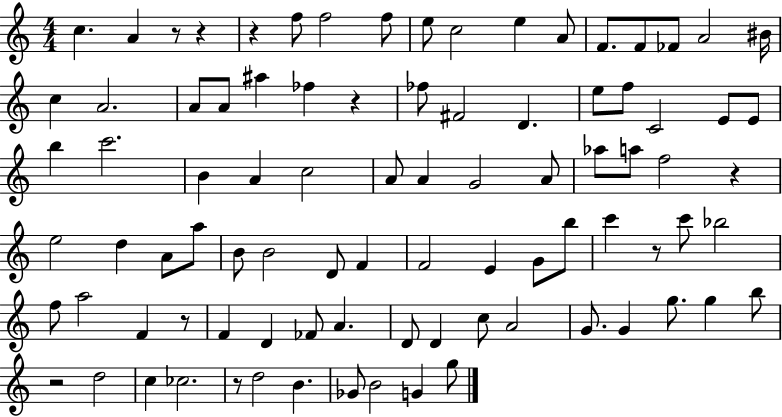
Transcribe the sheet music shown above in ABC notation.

X:1
T:
M:4/4
L:1/8
K:C
c3 A2 z z2 | z2 f f4 f | e c4 e2 A | F3/2 F _F A4 ^B/2 |
c2 A6 | A A ^a2 _f2 z2 | _f ^F4 D3 | e f C4 E E |
b2 c'6 | B2 A2 c4 | A A2 G4 A | _a =a f4 z2 |
e4 d2 A a | B B4 D F2 | F4 E2 G b | c'2 z c' _b4 |
f a4 F2 z | F2 D2 _F A3 | D D2 c A4 | G3/2 G2 g3/2 g2 b |
z4 d4 | c2 _c6 | z d4 B3 | _G B4 =G2 =g |]